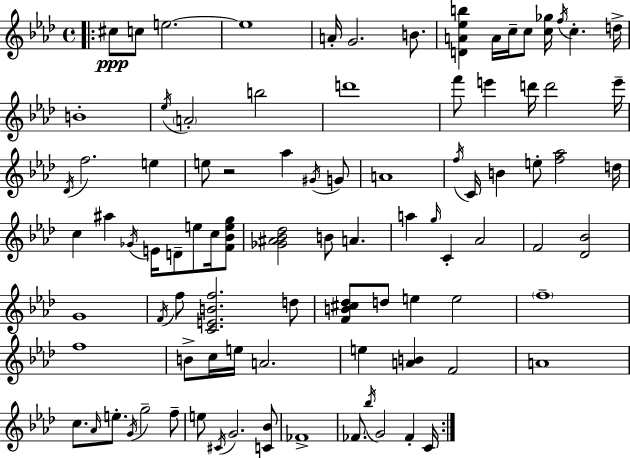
X:1
T:
M:C
L:1/8
K:Ab
|: !ppp!^c =c =e6- | =e8 | .=A/2 G6 =B3/2 | [=D=Ae=b]2 =A/2 !tenuto!c/2 c [c_g]/2 {/f/2} .c3 !accent!=d/2 |
.=B8 | {/e/2} .=A4 =b4 | =d'8 | f' =e'2 =d'/2 =d'4 !tenuto!=e'/2 |
{/D/2} f6 =e2 | =e z4 a2 {/^G/2} =G | =A8 | {/f/2} C/2 =B2 .=e [fa]4 =d/2 |
c2 ^a2 {/_G/2} =E/2 !tenuto!=D =e c/2 [FB=e=g] | [_G^ABd]4 =B =A3 | =a2 {g/2} .C2 _A4 | F4 [DB]4 |
G8 | {/F/2} f [C=E=Bf]6 =d | [F=B^cd] =d =e2 =e4 | !tenuto!f8 |
f8 | !accent!=B c/2 =e/2 =A6 | =e2 [=A=B]2 F4 | =A8 |
c3/2 {A/2} .=e3/2 {/G/2} !tenuto!g4 !tenuto!f | =e {/^C/2} G6 [=CB] | !accent!_F8 | _F3/2 {/b/2} G4 ._F2 C/2 :|